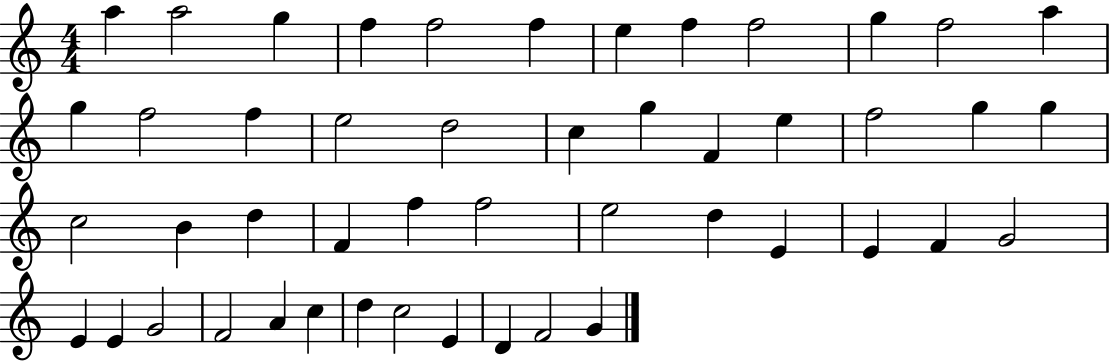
{
  \clef treble
  \numericTimeSignature
  \time 4/4
  \key c \major
  a''4 a''2 g''4 | f''4 f''2 f''4 | e''4 f''4 f''2 | g''4 f''2 a''4 | \break g''4 f''2 f''4 | e''2 d''2 | c''4 g''4 f'4 e''4 | f''2 g''4 g''4 | \break c''2 b'4 d''4 | f'4 f''4 f''2 | e''2 d''4 e'4 | e'4 f'4 g'2 | \break e'4 e'4 g'2 | f'2 a'4 c''4 | d''4 c''2 e'4 | d'4 f'2 g'4 | \break \bar "|."
}